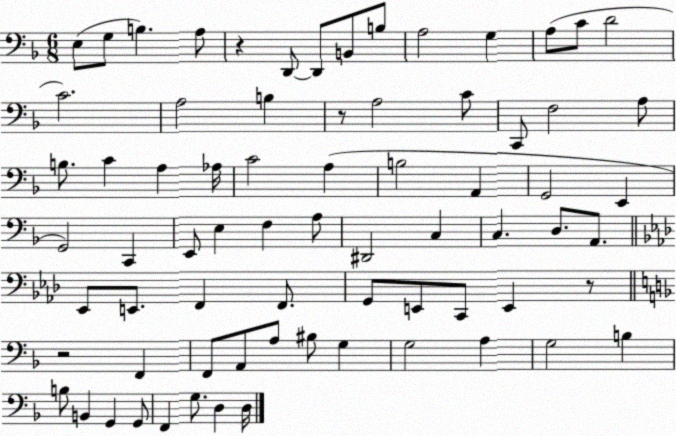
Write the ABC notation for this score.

X:1
T:
M:6/8
L:1/8
K:F clef=bass
(E, G, =B,3) A, | z2 D,,- D,, =B,, =B, | A,4 G,2 | (A, C D4 |
C6) | A,4 =B,2 | z A,4 C | C,, F,4 A, |
=B,3/2 C2 A,2 _A,/2 | C4 (A,2 | =B,4 A,,2 | G,,4 E,,2 |
G,,4) C,,2 | E,, E,2 F,2 A, | ^D,,4 C,2 | C,3 D,3/2 A,,3/2 ||
K:Fm clef=bass
E,, =E,,3/2 F,,2 F,,3/2 | G,, =E,, C,, =E,,2 z ||
K:Dm clef=bass
z4 F,,2 | F,, A,, A, ^B, G,2 | G,4 A,2 | G,4 =B,2 |
=B, =B,,2 G,,2 G,, | F,,2 G,3/2 D,2 D,/2 |]